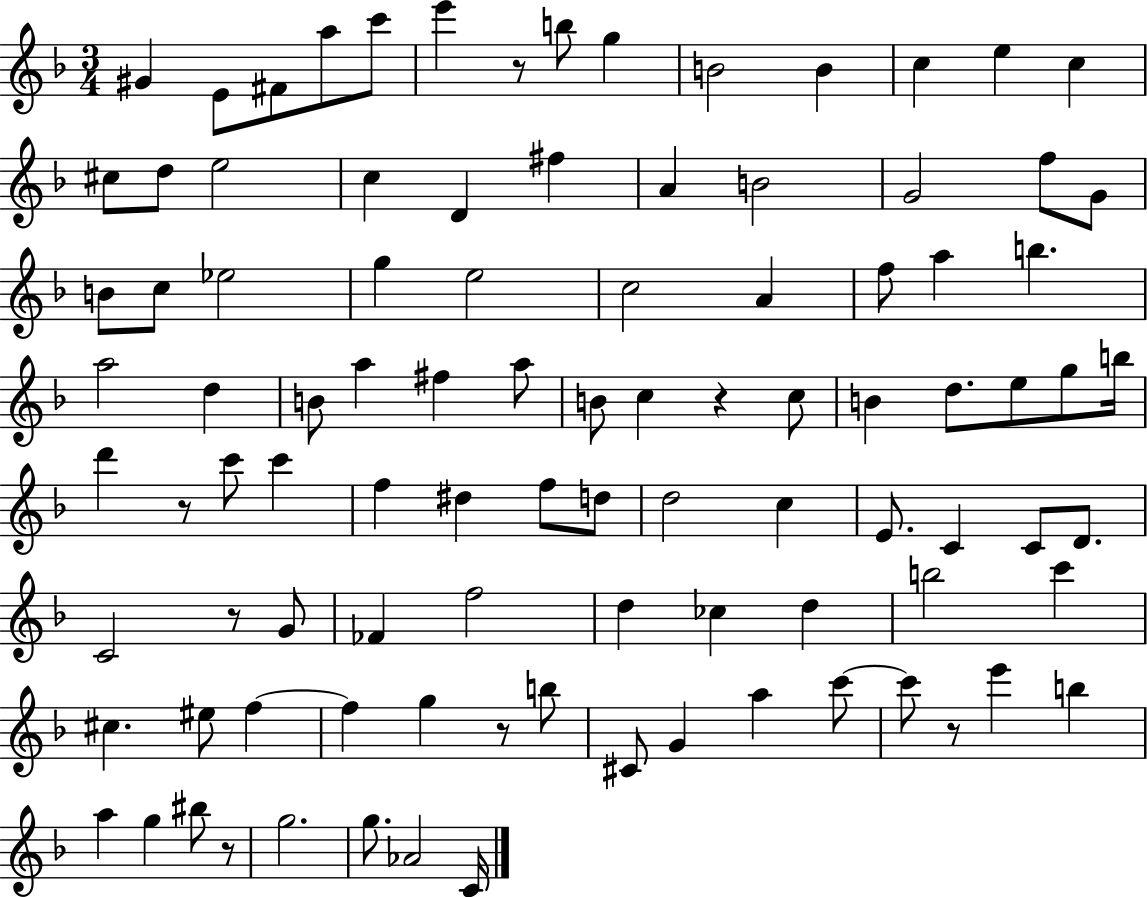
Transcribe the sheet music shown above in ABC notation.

X:1
T:
M:3/4
L:1/8
K:F
^G2 E ^F a c' | e'2 z =b g2 | =B4 =B2 | c2 e2 c2 |
^c d e4 | c2 D2 ^f2 | A2 =B4 | G4 f G |
=B c _e4 | g2 e4 | c4 A2 | f a2 =b3 |
a4 d2 | =B a2 ^f2 a | =B c2 z2 c | =B2 d3/2 e g =b/2 |
d'2 z c' c'2 | f2 ^d2 f =d | d4 c2 | E3/2 C2 C D3/2 |
C4 z G | _F2 =f4 | d2 _c2 d2 | =b4 c'2 |
^c3 ^e f2- | f2 g2 z =b | ^C G2 a2 =c'- | c' z e'2 =b2 |
a2 g2 ^b z | g6 | g3/2 _A4 C/2 |]